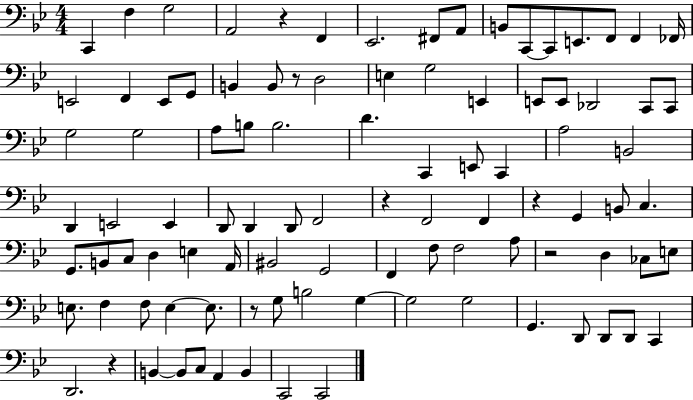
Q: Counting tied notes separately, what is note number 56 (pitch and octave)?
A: C3